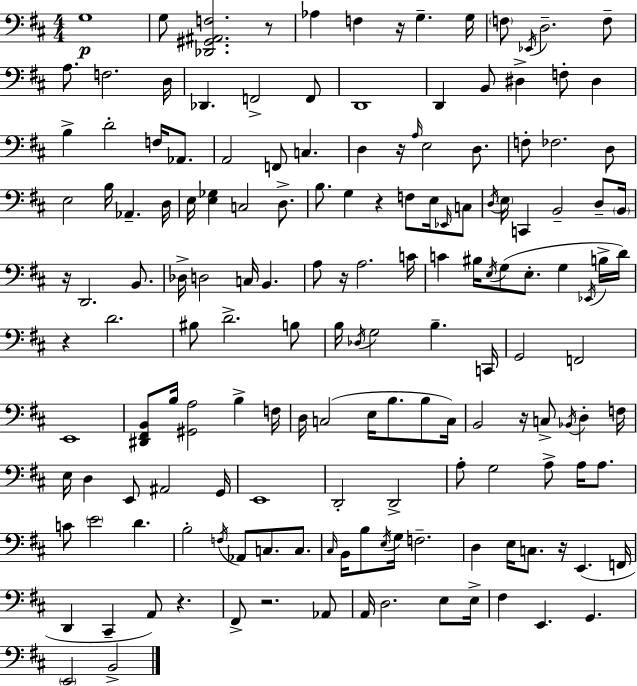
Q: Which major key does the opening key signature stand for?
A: D major